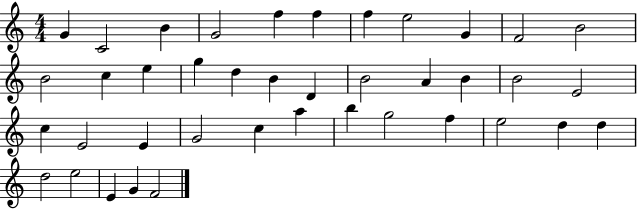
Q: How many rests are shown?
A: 0